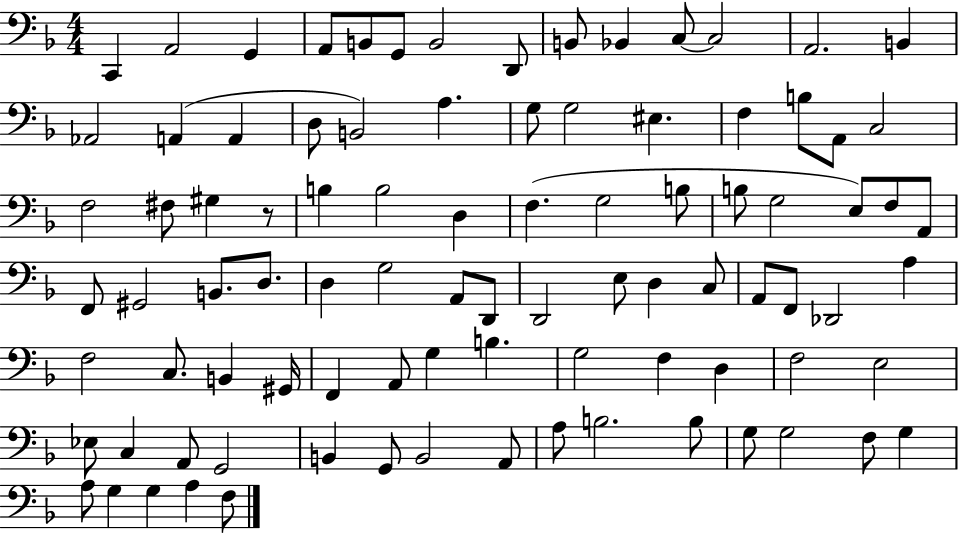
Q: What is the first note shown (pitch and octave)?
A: C2